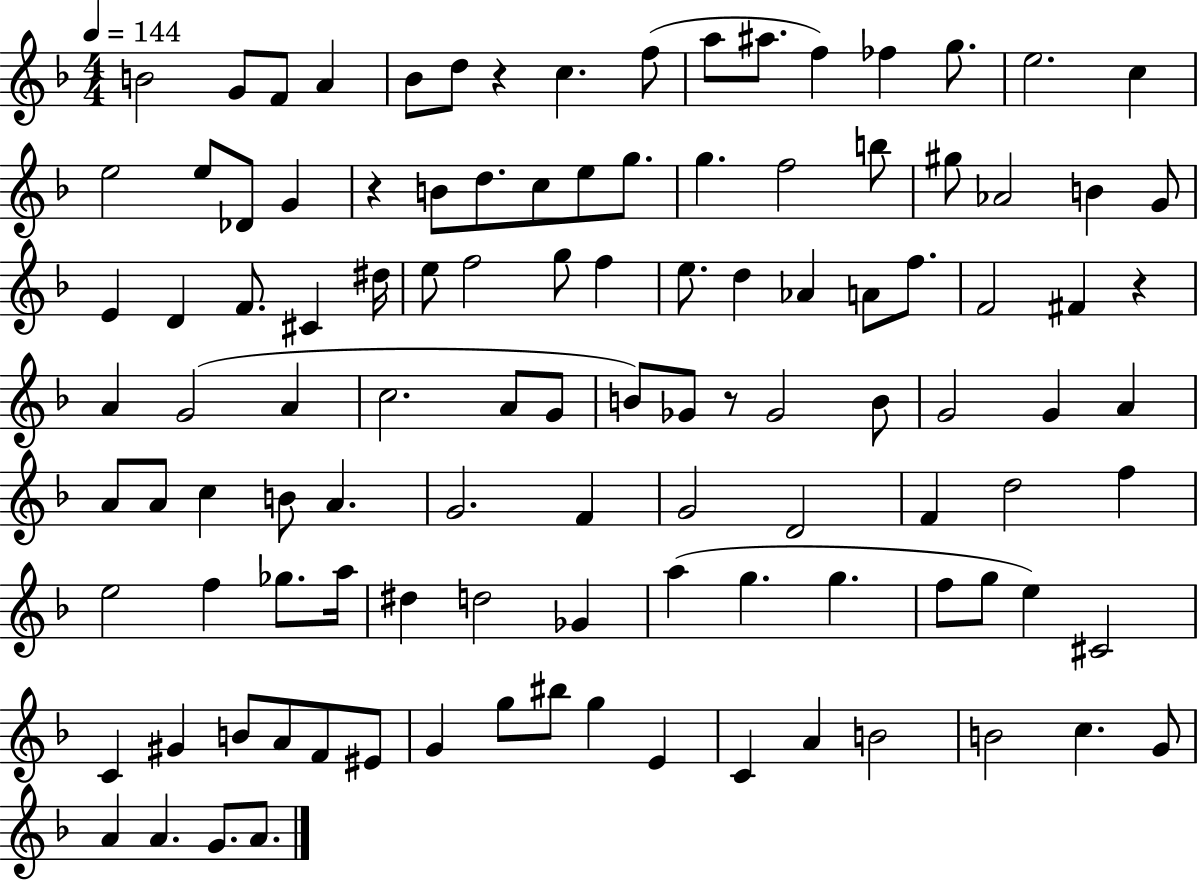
{
  \clef treble
  \numericTimeSignature
  \time 4/4
  \key f \major
  \tempo 4 = 144
  b'2 g'8 f'8 a'4 | bes'8 d''8 r4 c''4. f''8( | a''8 ais''8. f''4) fes''4 g''8. | e''2. c''4 | \break e''2 e''8 des'8 g'4 | r4 b'8 d''8. c''8 e''8 g''8. | g''4. f''2 b''8 | gis''8 aes'2 b'4 g'8 | \break e'4 d'4 f'8. cis'4 dis''16 | e''8 f''2 g''8 f''4 | e''8. d''4 aes'4 a'8 f''8. | f'2 fis'4 r4 | \break a'4 g'2( a'4 | c''2. a'8 g'8 | b'8) ges'8 r8 ges'2 b'8 | g'2 g'4 a'4 | \break a'8 a'8 c''4 b'8 a'4. | g'2. f'4 | g'2 d'2 | f'4 d''2 f''4 | \break e''2 f''4 ges''8. a''16 | dis''4 d''2 ges'4 | a''4( g''4. g''4. | f''8 g''8 e''4) cis'2 | \break c'4 gis'4 b'8 a'8 f'8 eis'8 | g'4 g''8 bis''8 g''4 e'4 | c'4 a'4 b'2 | b'2 c''4. g'8 | \break a'4 a'4. g'8. a'8. | \bar "|."
}